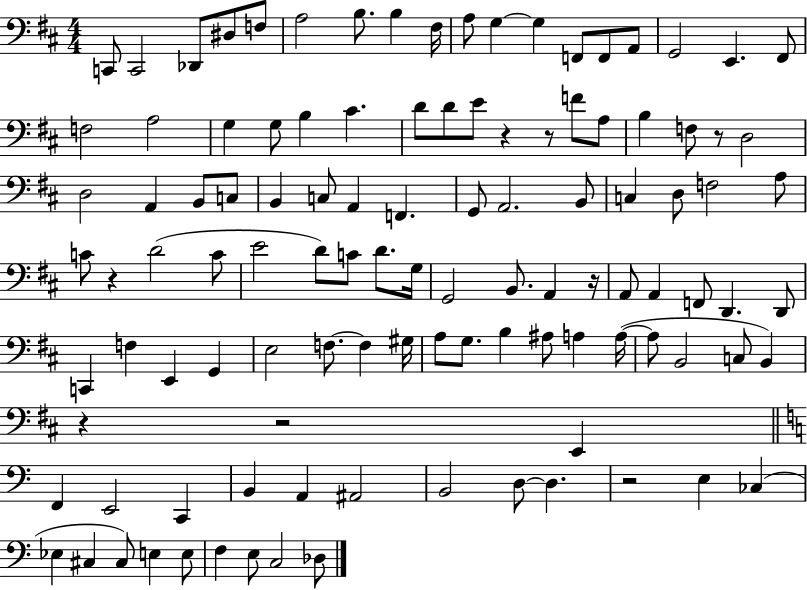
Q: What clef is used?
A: bass